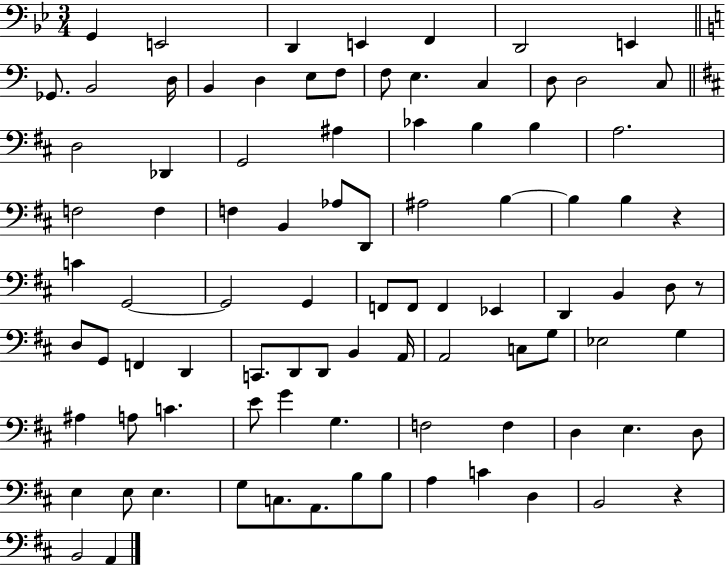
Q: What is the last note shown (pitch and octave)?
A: A2